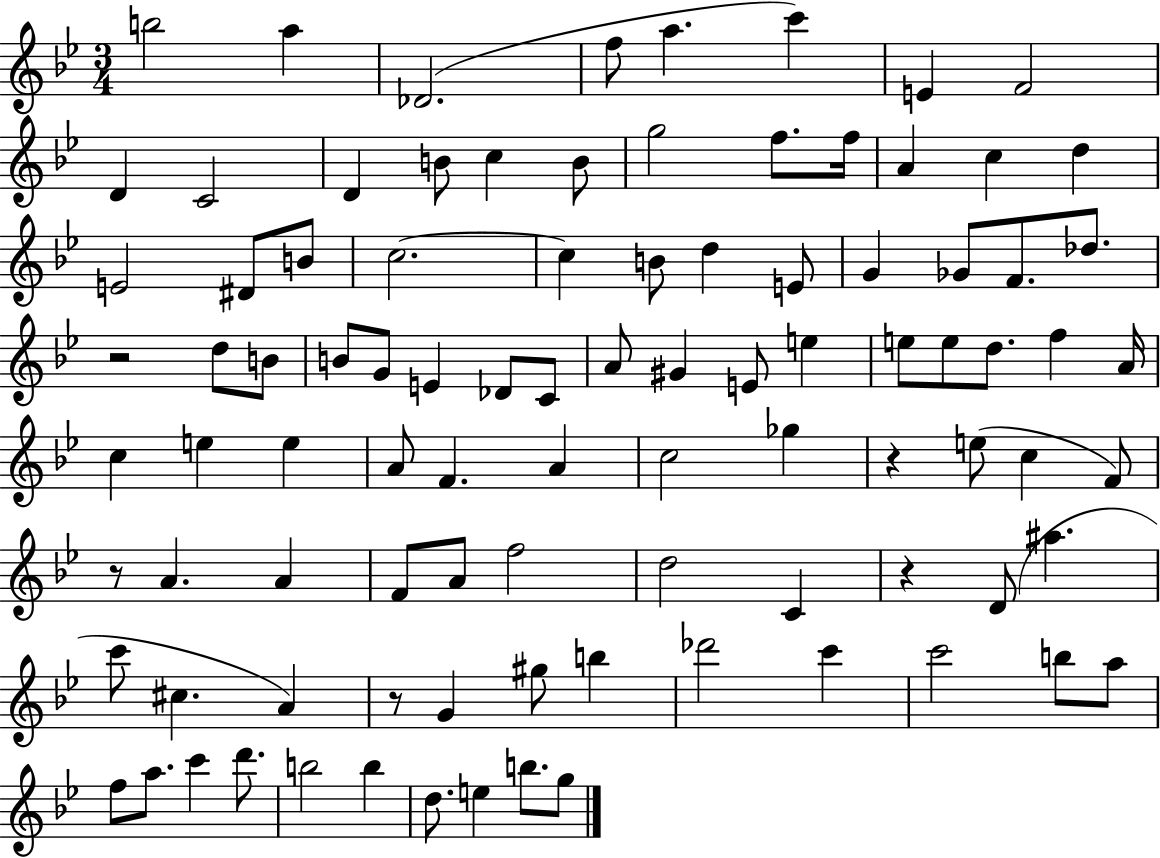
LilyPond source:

{
  \clef treble
  \numericTimeSignature
  \time 3/4
  \key bes \major
  b''2 a''4 | des'2.( | f''8 a''4. c'''4) | e'4 f'2 | \break d'4 c'2 | d'4 b'8 c''4 b'8 | g''2 f''8. f''16 | a'4 c''4 d''4 | \break e'2 dis'8 b'8 | c''2.~ | c''4 b'8 d''4 e'8 | g'4 ges'8 f'8. des''8. | \break r2 d''8 b'8 | b'8 g'8 e'4 des'8 c'8 | a'8 gis'4 e'8 e''4 | e''8 e''8 d''8. f''4 a'16 | \break c''4 e''4 e''4 | a'8 f'4. a'4 | c''2 ges''4 | r4 e''8( c''4 f'8) | \break r8 a'4. a'4 | f'8 a'8 f''2 | d''2 c'4 | r4 d'8( ais''4. | \break c'''8 cis''4. a'4) | r8 g'4 gis''8 b''4 | des'''2 c'''4 | c'''2 b''8 a''8 | \break f''8 a''8. c'''4 d'''8. | b''2 b''4 | d''8. e''4 b''8. g''8 | \bar "|."
}